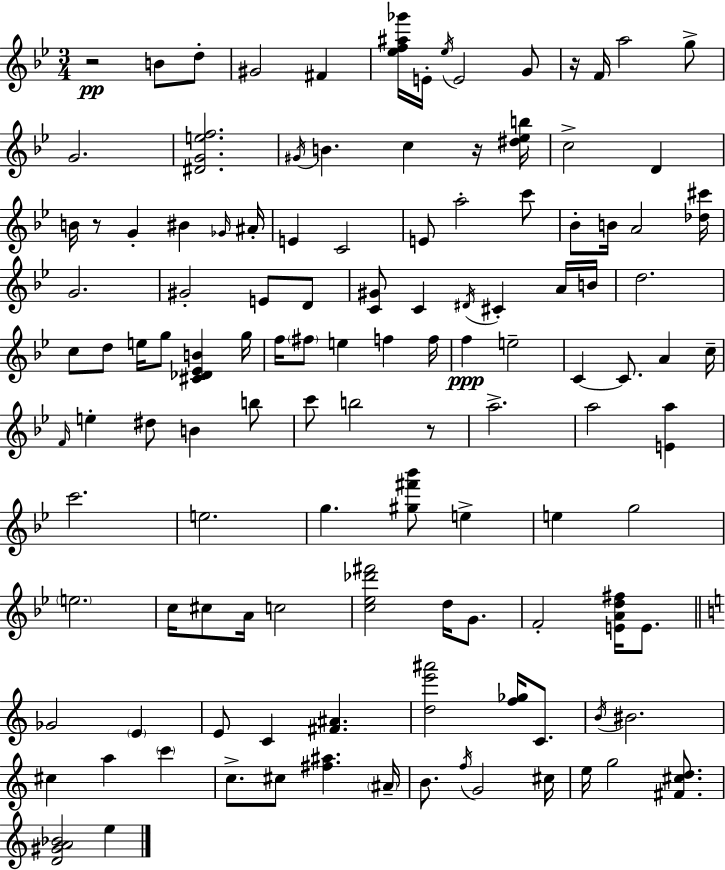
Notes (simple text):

R/h B4/e D5/e G#4/h F#4/q [Eb5,F5,A#5,Gb6]/s E4/s {Eb5/s} E4/h G4/e R/s F4/s A5/h G5/e G4/h. [D#4,G4,E5,F5]/h. {G#4/s} B4/q. C5/q R/s [D#5,Eb5,B5]/s C5/h D4/q B4/s R/e G4/q B#4/q {Gb4/s} A#4/s E4/q C4/h E4/e A5/h C6/e Bb4/e B4/s A4/h [Db5,C#6]/s G4/h. G#4/h E4/e D4/e [C4,G#4]/e C4/q {D#4/s} C#4/q A4/s B4/s D5/h. C5/e D5/e E5/s G5/e [C#4,Db4,Eb4,B4]/q G5/s F5/s F#5/e E5/q F5/q F5/s F5/q E5/h C4/q C4/e. A4/q C5/s {F4/s} E5/q D#5/e B4/q B5/e C6/e B5/h R/e A5/h. A5/h [E4,A5]/q C6/h. E5/h. G5/q. [G#5,F#6,Bb6]/e E5/q E5/q G5/h E5/h. C5/s C#5/e A4/s C5/h [C5,Eb5,Db6,F#6]/h D5/s G4/e. F4/h [E4,A4,D5,F#5]/s E4/e. Gb4/h E4/q E4/e C4/q [F#4,A#4]/q. [D5,E6,A#6]/h [F5,Gb5]/s C4/e. {B4/s} B#4/h. C#5/q A5/q C6/q C5/e. C#5/e [F#5,A#5]/q. A#4/s B4/e. {F5/s} G4/h C#5/s E5/s G5/h [F#4,C#5,D5]/e. [D4,G#4,A4,Bb4]/h E5/q